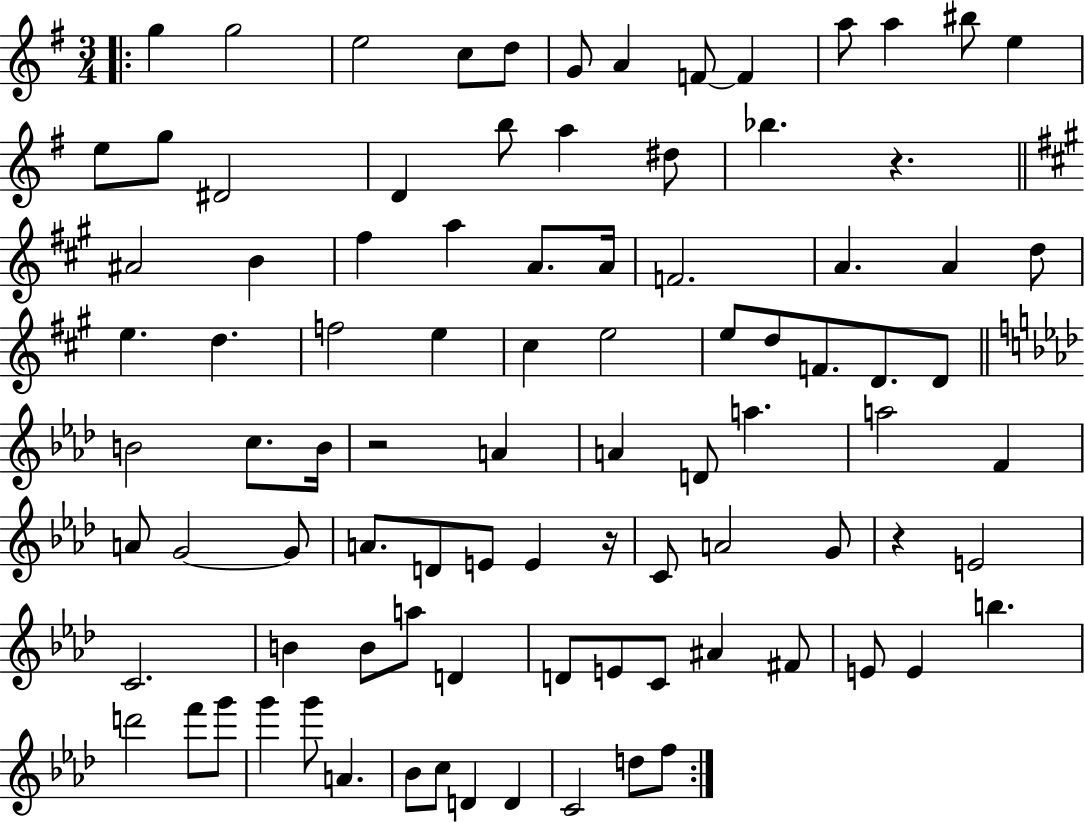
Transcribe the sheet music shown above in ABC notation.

X:1
T:
M:3/4
L:1/8
K:G
|: g2 g4 | e4 c d | G A2 =F- =F2 | a a2 ^b e2 |
e g ^D4 | D2 b a2 ^d | _b3 z3 ||
K:A
^A4 B2 | f2 a2 A3/2 A/2 | =F6 | A3 A2 d |
e3 d3 | =f4 e2 | c2 e4 | e d =F3/2 D3/2 D ||
K:Ab
=B4 c3/2 =B/2 | z4 =A2 | =A2 =D =a3 | =a4 F2 |
=A G4- G | =A3/2 =D =E =E2 z/2 | C =A4 G | z2 =E4 |
C6 | =B2 =B =a =D2 | =D =E C ^A2 ^F | =E =E2 =b3 |
=d'4 f' g' | g'2 g' =A3 | B c =D2 =D2 | C4 =d f :|